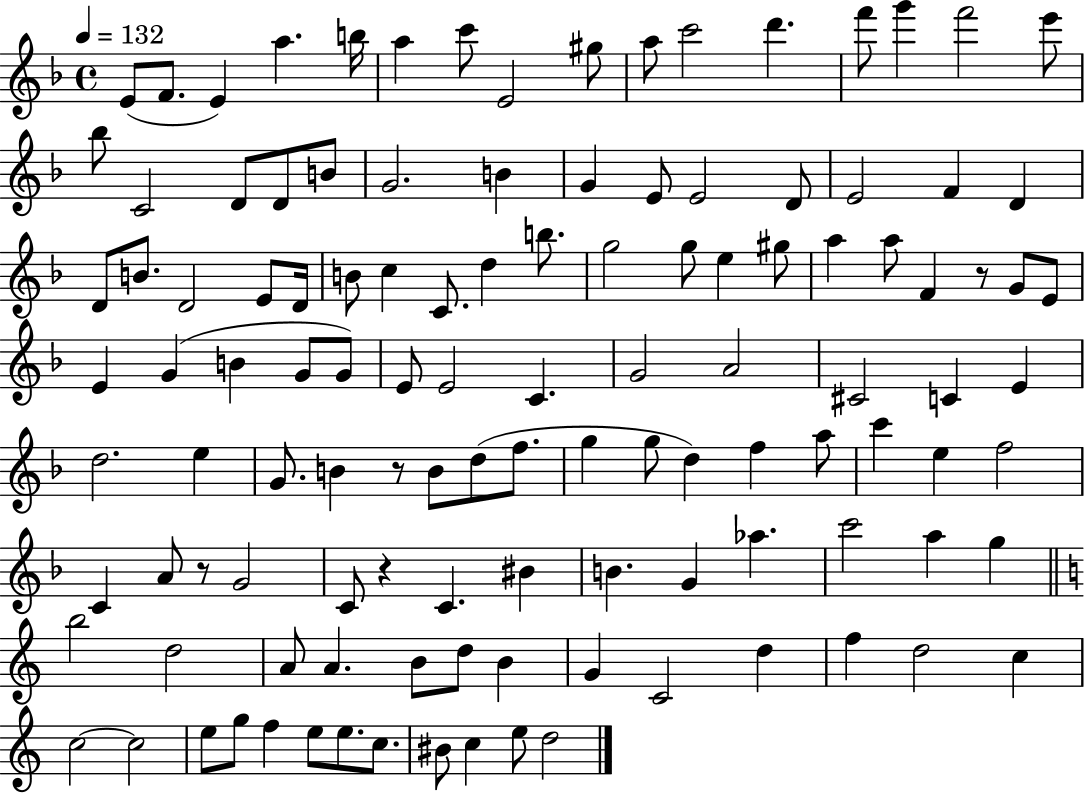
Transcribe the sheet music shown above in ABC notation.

X:1
T:
M:C
L:1/8
Q:1/4=132
K:F
(E F3/2 E2) a3 =b/2 | a2 c' E4 ^g | a c'4 d'3 | f' g'2 f'4 e' |
b C4 D D =B | G6 =B2 | G2 E E4 D | E4 F2 D2 |
D =B3/2 D4 E D/2 | =B c2 C3/2 d2 =b3/2 | g4 g e2 ^g | a2 a F2 z G E |
E2 (G2 =B2 G G) | E E4 C3 | G4 A4 | ^C4 =C2 E2 |
d6 e2 | G3/2 =B2 z =B (d f3/2 | g2 g d2) f2 a | c'2 e2 f4 |
C2 A z G4 | C z2 C3 ^B2 | =B3 G2 _a3 | c'4 a2 g2 ||
K:C
b4 d4 | A A3 B d B2 | G2 C4 d2 | f2 d4 c2 |
c4- c4 | e g f2 e e3/2 c3/2 | ^B c2 e d4 |]